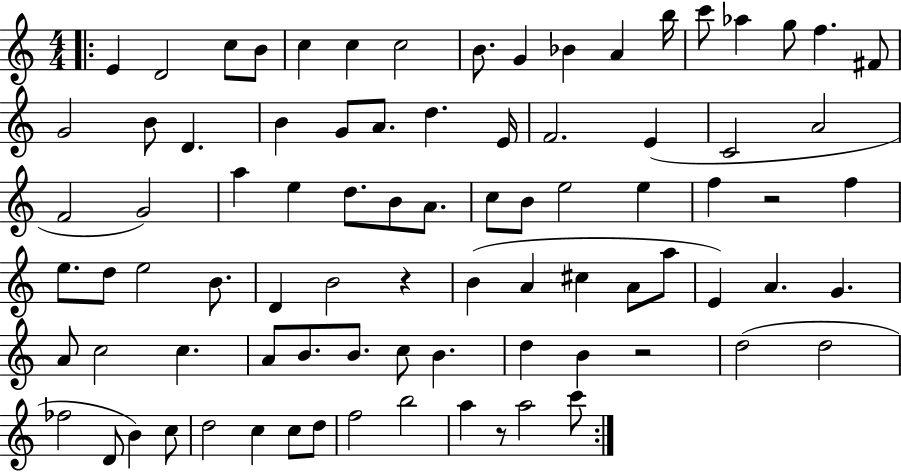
{
  \clef treble
  \numericTimeSignature
  \time 4/4
  \key c \major
  \repeat volta 2 { \bar ".|:" e'4 d'2 c''8 b'8 | c''4 c''4 c''2 | b'8. g'4 bes'4 a'4 b''16 | c'''8 aes''4 g''8 f''4. fis'8 | \break g'2 b'8 d'4. | b'4 g'8 a'8. d''4. e'16 | f'2. e'4( | c'2 a'2 | \break f'2 g'2) | a''4 e''4 d''8. b'8 a'8. | c''8 b'8 e''2 e''4 | f''4 r2 f''4 | \break e''8. d''8 e''2 b'8. | d'4 b'2 r4 | b'4( a'4 cis''4 a'8 a''8 | e'4) a'4. g'4. | \break a'8 c''2 c''4. | a'8 b'8. b'8. c''8 b'4. | d''4 b'4 r2 | d''2( d''2 | \break fes''2 d'8 b'4) c''8 | d''2 c''4 c''8 d''8 | f''2 b''2 | a''4 r8 a''2 c'''8 | \break }
}